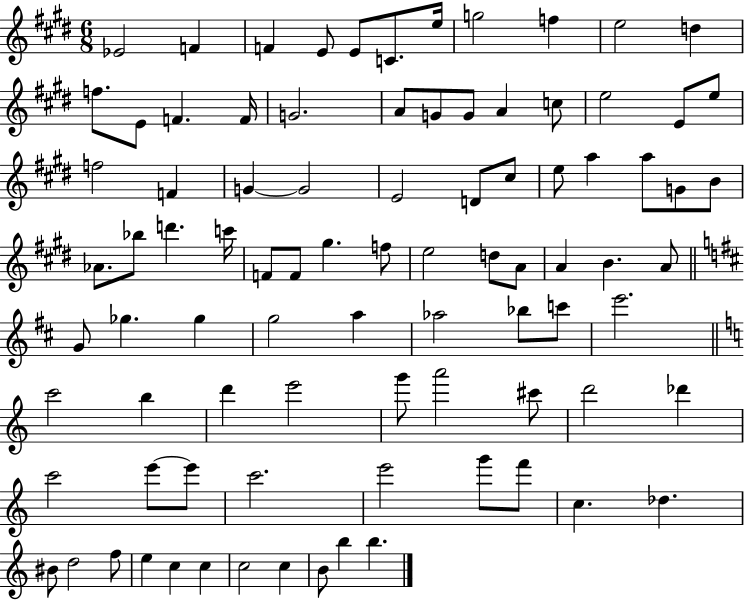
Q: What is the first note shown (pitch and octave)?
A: Eb4